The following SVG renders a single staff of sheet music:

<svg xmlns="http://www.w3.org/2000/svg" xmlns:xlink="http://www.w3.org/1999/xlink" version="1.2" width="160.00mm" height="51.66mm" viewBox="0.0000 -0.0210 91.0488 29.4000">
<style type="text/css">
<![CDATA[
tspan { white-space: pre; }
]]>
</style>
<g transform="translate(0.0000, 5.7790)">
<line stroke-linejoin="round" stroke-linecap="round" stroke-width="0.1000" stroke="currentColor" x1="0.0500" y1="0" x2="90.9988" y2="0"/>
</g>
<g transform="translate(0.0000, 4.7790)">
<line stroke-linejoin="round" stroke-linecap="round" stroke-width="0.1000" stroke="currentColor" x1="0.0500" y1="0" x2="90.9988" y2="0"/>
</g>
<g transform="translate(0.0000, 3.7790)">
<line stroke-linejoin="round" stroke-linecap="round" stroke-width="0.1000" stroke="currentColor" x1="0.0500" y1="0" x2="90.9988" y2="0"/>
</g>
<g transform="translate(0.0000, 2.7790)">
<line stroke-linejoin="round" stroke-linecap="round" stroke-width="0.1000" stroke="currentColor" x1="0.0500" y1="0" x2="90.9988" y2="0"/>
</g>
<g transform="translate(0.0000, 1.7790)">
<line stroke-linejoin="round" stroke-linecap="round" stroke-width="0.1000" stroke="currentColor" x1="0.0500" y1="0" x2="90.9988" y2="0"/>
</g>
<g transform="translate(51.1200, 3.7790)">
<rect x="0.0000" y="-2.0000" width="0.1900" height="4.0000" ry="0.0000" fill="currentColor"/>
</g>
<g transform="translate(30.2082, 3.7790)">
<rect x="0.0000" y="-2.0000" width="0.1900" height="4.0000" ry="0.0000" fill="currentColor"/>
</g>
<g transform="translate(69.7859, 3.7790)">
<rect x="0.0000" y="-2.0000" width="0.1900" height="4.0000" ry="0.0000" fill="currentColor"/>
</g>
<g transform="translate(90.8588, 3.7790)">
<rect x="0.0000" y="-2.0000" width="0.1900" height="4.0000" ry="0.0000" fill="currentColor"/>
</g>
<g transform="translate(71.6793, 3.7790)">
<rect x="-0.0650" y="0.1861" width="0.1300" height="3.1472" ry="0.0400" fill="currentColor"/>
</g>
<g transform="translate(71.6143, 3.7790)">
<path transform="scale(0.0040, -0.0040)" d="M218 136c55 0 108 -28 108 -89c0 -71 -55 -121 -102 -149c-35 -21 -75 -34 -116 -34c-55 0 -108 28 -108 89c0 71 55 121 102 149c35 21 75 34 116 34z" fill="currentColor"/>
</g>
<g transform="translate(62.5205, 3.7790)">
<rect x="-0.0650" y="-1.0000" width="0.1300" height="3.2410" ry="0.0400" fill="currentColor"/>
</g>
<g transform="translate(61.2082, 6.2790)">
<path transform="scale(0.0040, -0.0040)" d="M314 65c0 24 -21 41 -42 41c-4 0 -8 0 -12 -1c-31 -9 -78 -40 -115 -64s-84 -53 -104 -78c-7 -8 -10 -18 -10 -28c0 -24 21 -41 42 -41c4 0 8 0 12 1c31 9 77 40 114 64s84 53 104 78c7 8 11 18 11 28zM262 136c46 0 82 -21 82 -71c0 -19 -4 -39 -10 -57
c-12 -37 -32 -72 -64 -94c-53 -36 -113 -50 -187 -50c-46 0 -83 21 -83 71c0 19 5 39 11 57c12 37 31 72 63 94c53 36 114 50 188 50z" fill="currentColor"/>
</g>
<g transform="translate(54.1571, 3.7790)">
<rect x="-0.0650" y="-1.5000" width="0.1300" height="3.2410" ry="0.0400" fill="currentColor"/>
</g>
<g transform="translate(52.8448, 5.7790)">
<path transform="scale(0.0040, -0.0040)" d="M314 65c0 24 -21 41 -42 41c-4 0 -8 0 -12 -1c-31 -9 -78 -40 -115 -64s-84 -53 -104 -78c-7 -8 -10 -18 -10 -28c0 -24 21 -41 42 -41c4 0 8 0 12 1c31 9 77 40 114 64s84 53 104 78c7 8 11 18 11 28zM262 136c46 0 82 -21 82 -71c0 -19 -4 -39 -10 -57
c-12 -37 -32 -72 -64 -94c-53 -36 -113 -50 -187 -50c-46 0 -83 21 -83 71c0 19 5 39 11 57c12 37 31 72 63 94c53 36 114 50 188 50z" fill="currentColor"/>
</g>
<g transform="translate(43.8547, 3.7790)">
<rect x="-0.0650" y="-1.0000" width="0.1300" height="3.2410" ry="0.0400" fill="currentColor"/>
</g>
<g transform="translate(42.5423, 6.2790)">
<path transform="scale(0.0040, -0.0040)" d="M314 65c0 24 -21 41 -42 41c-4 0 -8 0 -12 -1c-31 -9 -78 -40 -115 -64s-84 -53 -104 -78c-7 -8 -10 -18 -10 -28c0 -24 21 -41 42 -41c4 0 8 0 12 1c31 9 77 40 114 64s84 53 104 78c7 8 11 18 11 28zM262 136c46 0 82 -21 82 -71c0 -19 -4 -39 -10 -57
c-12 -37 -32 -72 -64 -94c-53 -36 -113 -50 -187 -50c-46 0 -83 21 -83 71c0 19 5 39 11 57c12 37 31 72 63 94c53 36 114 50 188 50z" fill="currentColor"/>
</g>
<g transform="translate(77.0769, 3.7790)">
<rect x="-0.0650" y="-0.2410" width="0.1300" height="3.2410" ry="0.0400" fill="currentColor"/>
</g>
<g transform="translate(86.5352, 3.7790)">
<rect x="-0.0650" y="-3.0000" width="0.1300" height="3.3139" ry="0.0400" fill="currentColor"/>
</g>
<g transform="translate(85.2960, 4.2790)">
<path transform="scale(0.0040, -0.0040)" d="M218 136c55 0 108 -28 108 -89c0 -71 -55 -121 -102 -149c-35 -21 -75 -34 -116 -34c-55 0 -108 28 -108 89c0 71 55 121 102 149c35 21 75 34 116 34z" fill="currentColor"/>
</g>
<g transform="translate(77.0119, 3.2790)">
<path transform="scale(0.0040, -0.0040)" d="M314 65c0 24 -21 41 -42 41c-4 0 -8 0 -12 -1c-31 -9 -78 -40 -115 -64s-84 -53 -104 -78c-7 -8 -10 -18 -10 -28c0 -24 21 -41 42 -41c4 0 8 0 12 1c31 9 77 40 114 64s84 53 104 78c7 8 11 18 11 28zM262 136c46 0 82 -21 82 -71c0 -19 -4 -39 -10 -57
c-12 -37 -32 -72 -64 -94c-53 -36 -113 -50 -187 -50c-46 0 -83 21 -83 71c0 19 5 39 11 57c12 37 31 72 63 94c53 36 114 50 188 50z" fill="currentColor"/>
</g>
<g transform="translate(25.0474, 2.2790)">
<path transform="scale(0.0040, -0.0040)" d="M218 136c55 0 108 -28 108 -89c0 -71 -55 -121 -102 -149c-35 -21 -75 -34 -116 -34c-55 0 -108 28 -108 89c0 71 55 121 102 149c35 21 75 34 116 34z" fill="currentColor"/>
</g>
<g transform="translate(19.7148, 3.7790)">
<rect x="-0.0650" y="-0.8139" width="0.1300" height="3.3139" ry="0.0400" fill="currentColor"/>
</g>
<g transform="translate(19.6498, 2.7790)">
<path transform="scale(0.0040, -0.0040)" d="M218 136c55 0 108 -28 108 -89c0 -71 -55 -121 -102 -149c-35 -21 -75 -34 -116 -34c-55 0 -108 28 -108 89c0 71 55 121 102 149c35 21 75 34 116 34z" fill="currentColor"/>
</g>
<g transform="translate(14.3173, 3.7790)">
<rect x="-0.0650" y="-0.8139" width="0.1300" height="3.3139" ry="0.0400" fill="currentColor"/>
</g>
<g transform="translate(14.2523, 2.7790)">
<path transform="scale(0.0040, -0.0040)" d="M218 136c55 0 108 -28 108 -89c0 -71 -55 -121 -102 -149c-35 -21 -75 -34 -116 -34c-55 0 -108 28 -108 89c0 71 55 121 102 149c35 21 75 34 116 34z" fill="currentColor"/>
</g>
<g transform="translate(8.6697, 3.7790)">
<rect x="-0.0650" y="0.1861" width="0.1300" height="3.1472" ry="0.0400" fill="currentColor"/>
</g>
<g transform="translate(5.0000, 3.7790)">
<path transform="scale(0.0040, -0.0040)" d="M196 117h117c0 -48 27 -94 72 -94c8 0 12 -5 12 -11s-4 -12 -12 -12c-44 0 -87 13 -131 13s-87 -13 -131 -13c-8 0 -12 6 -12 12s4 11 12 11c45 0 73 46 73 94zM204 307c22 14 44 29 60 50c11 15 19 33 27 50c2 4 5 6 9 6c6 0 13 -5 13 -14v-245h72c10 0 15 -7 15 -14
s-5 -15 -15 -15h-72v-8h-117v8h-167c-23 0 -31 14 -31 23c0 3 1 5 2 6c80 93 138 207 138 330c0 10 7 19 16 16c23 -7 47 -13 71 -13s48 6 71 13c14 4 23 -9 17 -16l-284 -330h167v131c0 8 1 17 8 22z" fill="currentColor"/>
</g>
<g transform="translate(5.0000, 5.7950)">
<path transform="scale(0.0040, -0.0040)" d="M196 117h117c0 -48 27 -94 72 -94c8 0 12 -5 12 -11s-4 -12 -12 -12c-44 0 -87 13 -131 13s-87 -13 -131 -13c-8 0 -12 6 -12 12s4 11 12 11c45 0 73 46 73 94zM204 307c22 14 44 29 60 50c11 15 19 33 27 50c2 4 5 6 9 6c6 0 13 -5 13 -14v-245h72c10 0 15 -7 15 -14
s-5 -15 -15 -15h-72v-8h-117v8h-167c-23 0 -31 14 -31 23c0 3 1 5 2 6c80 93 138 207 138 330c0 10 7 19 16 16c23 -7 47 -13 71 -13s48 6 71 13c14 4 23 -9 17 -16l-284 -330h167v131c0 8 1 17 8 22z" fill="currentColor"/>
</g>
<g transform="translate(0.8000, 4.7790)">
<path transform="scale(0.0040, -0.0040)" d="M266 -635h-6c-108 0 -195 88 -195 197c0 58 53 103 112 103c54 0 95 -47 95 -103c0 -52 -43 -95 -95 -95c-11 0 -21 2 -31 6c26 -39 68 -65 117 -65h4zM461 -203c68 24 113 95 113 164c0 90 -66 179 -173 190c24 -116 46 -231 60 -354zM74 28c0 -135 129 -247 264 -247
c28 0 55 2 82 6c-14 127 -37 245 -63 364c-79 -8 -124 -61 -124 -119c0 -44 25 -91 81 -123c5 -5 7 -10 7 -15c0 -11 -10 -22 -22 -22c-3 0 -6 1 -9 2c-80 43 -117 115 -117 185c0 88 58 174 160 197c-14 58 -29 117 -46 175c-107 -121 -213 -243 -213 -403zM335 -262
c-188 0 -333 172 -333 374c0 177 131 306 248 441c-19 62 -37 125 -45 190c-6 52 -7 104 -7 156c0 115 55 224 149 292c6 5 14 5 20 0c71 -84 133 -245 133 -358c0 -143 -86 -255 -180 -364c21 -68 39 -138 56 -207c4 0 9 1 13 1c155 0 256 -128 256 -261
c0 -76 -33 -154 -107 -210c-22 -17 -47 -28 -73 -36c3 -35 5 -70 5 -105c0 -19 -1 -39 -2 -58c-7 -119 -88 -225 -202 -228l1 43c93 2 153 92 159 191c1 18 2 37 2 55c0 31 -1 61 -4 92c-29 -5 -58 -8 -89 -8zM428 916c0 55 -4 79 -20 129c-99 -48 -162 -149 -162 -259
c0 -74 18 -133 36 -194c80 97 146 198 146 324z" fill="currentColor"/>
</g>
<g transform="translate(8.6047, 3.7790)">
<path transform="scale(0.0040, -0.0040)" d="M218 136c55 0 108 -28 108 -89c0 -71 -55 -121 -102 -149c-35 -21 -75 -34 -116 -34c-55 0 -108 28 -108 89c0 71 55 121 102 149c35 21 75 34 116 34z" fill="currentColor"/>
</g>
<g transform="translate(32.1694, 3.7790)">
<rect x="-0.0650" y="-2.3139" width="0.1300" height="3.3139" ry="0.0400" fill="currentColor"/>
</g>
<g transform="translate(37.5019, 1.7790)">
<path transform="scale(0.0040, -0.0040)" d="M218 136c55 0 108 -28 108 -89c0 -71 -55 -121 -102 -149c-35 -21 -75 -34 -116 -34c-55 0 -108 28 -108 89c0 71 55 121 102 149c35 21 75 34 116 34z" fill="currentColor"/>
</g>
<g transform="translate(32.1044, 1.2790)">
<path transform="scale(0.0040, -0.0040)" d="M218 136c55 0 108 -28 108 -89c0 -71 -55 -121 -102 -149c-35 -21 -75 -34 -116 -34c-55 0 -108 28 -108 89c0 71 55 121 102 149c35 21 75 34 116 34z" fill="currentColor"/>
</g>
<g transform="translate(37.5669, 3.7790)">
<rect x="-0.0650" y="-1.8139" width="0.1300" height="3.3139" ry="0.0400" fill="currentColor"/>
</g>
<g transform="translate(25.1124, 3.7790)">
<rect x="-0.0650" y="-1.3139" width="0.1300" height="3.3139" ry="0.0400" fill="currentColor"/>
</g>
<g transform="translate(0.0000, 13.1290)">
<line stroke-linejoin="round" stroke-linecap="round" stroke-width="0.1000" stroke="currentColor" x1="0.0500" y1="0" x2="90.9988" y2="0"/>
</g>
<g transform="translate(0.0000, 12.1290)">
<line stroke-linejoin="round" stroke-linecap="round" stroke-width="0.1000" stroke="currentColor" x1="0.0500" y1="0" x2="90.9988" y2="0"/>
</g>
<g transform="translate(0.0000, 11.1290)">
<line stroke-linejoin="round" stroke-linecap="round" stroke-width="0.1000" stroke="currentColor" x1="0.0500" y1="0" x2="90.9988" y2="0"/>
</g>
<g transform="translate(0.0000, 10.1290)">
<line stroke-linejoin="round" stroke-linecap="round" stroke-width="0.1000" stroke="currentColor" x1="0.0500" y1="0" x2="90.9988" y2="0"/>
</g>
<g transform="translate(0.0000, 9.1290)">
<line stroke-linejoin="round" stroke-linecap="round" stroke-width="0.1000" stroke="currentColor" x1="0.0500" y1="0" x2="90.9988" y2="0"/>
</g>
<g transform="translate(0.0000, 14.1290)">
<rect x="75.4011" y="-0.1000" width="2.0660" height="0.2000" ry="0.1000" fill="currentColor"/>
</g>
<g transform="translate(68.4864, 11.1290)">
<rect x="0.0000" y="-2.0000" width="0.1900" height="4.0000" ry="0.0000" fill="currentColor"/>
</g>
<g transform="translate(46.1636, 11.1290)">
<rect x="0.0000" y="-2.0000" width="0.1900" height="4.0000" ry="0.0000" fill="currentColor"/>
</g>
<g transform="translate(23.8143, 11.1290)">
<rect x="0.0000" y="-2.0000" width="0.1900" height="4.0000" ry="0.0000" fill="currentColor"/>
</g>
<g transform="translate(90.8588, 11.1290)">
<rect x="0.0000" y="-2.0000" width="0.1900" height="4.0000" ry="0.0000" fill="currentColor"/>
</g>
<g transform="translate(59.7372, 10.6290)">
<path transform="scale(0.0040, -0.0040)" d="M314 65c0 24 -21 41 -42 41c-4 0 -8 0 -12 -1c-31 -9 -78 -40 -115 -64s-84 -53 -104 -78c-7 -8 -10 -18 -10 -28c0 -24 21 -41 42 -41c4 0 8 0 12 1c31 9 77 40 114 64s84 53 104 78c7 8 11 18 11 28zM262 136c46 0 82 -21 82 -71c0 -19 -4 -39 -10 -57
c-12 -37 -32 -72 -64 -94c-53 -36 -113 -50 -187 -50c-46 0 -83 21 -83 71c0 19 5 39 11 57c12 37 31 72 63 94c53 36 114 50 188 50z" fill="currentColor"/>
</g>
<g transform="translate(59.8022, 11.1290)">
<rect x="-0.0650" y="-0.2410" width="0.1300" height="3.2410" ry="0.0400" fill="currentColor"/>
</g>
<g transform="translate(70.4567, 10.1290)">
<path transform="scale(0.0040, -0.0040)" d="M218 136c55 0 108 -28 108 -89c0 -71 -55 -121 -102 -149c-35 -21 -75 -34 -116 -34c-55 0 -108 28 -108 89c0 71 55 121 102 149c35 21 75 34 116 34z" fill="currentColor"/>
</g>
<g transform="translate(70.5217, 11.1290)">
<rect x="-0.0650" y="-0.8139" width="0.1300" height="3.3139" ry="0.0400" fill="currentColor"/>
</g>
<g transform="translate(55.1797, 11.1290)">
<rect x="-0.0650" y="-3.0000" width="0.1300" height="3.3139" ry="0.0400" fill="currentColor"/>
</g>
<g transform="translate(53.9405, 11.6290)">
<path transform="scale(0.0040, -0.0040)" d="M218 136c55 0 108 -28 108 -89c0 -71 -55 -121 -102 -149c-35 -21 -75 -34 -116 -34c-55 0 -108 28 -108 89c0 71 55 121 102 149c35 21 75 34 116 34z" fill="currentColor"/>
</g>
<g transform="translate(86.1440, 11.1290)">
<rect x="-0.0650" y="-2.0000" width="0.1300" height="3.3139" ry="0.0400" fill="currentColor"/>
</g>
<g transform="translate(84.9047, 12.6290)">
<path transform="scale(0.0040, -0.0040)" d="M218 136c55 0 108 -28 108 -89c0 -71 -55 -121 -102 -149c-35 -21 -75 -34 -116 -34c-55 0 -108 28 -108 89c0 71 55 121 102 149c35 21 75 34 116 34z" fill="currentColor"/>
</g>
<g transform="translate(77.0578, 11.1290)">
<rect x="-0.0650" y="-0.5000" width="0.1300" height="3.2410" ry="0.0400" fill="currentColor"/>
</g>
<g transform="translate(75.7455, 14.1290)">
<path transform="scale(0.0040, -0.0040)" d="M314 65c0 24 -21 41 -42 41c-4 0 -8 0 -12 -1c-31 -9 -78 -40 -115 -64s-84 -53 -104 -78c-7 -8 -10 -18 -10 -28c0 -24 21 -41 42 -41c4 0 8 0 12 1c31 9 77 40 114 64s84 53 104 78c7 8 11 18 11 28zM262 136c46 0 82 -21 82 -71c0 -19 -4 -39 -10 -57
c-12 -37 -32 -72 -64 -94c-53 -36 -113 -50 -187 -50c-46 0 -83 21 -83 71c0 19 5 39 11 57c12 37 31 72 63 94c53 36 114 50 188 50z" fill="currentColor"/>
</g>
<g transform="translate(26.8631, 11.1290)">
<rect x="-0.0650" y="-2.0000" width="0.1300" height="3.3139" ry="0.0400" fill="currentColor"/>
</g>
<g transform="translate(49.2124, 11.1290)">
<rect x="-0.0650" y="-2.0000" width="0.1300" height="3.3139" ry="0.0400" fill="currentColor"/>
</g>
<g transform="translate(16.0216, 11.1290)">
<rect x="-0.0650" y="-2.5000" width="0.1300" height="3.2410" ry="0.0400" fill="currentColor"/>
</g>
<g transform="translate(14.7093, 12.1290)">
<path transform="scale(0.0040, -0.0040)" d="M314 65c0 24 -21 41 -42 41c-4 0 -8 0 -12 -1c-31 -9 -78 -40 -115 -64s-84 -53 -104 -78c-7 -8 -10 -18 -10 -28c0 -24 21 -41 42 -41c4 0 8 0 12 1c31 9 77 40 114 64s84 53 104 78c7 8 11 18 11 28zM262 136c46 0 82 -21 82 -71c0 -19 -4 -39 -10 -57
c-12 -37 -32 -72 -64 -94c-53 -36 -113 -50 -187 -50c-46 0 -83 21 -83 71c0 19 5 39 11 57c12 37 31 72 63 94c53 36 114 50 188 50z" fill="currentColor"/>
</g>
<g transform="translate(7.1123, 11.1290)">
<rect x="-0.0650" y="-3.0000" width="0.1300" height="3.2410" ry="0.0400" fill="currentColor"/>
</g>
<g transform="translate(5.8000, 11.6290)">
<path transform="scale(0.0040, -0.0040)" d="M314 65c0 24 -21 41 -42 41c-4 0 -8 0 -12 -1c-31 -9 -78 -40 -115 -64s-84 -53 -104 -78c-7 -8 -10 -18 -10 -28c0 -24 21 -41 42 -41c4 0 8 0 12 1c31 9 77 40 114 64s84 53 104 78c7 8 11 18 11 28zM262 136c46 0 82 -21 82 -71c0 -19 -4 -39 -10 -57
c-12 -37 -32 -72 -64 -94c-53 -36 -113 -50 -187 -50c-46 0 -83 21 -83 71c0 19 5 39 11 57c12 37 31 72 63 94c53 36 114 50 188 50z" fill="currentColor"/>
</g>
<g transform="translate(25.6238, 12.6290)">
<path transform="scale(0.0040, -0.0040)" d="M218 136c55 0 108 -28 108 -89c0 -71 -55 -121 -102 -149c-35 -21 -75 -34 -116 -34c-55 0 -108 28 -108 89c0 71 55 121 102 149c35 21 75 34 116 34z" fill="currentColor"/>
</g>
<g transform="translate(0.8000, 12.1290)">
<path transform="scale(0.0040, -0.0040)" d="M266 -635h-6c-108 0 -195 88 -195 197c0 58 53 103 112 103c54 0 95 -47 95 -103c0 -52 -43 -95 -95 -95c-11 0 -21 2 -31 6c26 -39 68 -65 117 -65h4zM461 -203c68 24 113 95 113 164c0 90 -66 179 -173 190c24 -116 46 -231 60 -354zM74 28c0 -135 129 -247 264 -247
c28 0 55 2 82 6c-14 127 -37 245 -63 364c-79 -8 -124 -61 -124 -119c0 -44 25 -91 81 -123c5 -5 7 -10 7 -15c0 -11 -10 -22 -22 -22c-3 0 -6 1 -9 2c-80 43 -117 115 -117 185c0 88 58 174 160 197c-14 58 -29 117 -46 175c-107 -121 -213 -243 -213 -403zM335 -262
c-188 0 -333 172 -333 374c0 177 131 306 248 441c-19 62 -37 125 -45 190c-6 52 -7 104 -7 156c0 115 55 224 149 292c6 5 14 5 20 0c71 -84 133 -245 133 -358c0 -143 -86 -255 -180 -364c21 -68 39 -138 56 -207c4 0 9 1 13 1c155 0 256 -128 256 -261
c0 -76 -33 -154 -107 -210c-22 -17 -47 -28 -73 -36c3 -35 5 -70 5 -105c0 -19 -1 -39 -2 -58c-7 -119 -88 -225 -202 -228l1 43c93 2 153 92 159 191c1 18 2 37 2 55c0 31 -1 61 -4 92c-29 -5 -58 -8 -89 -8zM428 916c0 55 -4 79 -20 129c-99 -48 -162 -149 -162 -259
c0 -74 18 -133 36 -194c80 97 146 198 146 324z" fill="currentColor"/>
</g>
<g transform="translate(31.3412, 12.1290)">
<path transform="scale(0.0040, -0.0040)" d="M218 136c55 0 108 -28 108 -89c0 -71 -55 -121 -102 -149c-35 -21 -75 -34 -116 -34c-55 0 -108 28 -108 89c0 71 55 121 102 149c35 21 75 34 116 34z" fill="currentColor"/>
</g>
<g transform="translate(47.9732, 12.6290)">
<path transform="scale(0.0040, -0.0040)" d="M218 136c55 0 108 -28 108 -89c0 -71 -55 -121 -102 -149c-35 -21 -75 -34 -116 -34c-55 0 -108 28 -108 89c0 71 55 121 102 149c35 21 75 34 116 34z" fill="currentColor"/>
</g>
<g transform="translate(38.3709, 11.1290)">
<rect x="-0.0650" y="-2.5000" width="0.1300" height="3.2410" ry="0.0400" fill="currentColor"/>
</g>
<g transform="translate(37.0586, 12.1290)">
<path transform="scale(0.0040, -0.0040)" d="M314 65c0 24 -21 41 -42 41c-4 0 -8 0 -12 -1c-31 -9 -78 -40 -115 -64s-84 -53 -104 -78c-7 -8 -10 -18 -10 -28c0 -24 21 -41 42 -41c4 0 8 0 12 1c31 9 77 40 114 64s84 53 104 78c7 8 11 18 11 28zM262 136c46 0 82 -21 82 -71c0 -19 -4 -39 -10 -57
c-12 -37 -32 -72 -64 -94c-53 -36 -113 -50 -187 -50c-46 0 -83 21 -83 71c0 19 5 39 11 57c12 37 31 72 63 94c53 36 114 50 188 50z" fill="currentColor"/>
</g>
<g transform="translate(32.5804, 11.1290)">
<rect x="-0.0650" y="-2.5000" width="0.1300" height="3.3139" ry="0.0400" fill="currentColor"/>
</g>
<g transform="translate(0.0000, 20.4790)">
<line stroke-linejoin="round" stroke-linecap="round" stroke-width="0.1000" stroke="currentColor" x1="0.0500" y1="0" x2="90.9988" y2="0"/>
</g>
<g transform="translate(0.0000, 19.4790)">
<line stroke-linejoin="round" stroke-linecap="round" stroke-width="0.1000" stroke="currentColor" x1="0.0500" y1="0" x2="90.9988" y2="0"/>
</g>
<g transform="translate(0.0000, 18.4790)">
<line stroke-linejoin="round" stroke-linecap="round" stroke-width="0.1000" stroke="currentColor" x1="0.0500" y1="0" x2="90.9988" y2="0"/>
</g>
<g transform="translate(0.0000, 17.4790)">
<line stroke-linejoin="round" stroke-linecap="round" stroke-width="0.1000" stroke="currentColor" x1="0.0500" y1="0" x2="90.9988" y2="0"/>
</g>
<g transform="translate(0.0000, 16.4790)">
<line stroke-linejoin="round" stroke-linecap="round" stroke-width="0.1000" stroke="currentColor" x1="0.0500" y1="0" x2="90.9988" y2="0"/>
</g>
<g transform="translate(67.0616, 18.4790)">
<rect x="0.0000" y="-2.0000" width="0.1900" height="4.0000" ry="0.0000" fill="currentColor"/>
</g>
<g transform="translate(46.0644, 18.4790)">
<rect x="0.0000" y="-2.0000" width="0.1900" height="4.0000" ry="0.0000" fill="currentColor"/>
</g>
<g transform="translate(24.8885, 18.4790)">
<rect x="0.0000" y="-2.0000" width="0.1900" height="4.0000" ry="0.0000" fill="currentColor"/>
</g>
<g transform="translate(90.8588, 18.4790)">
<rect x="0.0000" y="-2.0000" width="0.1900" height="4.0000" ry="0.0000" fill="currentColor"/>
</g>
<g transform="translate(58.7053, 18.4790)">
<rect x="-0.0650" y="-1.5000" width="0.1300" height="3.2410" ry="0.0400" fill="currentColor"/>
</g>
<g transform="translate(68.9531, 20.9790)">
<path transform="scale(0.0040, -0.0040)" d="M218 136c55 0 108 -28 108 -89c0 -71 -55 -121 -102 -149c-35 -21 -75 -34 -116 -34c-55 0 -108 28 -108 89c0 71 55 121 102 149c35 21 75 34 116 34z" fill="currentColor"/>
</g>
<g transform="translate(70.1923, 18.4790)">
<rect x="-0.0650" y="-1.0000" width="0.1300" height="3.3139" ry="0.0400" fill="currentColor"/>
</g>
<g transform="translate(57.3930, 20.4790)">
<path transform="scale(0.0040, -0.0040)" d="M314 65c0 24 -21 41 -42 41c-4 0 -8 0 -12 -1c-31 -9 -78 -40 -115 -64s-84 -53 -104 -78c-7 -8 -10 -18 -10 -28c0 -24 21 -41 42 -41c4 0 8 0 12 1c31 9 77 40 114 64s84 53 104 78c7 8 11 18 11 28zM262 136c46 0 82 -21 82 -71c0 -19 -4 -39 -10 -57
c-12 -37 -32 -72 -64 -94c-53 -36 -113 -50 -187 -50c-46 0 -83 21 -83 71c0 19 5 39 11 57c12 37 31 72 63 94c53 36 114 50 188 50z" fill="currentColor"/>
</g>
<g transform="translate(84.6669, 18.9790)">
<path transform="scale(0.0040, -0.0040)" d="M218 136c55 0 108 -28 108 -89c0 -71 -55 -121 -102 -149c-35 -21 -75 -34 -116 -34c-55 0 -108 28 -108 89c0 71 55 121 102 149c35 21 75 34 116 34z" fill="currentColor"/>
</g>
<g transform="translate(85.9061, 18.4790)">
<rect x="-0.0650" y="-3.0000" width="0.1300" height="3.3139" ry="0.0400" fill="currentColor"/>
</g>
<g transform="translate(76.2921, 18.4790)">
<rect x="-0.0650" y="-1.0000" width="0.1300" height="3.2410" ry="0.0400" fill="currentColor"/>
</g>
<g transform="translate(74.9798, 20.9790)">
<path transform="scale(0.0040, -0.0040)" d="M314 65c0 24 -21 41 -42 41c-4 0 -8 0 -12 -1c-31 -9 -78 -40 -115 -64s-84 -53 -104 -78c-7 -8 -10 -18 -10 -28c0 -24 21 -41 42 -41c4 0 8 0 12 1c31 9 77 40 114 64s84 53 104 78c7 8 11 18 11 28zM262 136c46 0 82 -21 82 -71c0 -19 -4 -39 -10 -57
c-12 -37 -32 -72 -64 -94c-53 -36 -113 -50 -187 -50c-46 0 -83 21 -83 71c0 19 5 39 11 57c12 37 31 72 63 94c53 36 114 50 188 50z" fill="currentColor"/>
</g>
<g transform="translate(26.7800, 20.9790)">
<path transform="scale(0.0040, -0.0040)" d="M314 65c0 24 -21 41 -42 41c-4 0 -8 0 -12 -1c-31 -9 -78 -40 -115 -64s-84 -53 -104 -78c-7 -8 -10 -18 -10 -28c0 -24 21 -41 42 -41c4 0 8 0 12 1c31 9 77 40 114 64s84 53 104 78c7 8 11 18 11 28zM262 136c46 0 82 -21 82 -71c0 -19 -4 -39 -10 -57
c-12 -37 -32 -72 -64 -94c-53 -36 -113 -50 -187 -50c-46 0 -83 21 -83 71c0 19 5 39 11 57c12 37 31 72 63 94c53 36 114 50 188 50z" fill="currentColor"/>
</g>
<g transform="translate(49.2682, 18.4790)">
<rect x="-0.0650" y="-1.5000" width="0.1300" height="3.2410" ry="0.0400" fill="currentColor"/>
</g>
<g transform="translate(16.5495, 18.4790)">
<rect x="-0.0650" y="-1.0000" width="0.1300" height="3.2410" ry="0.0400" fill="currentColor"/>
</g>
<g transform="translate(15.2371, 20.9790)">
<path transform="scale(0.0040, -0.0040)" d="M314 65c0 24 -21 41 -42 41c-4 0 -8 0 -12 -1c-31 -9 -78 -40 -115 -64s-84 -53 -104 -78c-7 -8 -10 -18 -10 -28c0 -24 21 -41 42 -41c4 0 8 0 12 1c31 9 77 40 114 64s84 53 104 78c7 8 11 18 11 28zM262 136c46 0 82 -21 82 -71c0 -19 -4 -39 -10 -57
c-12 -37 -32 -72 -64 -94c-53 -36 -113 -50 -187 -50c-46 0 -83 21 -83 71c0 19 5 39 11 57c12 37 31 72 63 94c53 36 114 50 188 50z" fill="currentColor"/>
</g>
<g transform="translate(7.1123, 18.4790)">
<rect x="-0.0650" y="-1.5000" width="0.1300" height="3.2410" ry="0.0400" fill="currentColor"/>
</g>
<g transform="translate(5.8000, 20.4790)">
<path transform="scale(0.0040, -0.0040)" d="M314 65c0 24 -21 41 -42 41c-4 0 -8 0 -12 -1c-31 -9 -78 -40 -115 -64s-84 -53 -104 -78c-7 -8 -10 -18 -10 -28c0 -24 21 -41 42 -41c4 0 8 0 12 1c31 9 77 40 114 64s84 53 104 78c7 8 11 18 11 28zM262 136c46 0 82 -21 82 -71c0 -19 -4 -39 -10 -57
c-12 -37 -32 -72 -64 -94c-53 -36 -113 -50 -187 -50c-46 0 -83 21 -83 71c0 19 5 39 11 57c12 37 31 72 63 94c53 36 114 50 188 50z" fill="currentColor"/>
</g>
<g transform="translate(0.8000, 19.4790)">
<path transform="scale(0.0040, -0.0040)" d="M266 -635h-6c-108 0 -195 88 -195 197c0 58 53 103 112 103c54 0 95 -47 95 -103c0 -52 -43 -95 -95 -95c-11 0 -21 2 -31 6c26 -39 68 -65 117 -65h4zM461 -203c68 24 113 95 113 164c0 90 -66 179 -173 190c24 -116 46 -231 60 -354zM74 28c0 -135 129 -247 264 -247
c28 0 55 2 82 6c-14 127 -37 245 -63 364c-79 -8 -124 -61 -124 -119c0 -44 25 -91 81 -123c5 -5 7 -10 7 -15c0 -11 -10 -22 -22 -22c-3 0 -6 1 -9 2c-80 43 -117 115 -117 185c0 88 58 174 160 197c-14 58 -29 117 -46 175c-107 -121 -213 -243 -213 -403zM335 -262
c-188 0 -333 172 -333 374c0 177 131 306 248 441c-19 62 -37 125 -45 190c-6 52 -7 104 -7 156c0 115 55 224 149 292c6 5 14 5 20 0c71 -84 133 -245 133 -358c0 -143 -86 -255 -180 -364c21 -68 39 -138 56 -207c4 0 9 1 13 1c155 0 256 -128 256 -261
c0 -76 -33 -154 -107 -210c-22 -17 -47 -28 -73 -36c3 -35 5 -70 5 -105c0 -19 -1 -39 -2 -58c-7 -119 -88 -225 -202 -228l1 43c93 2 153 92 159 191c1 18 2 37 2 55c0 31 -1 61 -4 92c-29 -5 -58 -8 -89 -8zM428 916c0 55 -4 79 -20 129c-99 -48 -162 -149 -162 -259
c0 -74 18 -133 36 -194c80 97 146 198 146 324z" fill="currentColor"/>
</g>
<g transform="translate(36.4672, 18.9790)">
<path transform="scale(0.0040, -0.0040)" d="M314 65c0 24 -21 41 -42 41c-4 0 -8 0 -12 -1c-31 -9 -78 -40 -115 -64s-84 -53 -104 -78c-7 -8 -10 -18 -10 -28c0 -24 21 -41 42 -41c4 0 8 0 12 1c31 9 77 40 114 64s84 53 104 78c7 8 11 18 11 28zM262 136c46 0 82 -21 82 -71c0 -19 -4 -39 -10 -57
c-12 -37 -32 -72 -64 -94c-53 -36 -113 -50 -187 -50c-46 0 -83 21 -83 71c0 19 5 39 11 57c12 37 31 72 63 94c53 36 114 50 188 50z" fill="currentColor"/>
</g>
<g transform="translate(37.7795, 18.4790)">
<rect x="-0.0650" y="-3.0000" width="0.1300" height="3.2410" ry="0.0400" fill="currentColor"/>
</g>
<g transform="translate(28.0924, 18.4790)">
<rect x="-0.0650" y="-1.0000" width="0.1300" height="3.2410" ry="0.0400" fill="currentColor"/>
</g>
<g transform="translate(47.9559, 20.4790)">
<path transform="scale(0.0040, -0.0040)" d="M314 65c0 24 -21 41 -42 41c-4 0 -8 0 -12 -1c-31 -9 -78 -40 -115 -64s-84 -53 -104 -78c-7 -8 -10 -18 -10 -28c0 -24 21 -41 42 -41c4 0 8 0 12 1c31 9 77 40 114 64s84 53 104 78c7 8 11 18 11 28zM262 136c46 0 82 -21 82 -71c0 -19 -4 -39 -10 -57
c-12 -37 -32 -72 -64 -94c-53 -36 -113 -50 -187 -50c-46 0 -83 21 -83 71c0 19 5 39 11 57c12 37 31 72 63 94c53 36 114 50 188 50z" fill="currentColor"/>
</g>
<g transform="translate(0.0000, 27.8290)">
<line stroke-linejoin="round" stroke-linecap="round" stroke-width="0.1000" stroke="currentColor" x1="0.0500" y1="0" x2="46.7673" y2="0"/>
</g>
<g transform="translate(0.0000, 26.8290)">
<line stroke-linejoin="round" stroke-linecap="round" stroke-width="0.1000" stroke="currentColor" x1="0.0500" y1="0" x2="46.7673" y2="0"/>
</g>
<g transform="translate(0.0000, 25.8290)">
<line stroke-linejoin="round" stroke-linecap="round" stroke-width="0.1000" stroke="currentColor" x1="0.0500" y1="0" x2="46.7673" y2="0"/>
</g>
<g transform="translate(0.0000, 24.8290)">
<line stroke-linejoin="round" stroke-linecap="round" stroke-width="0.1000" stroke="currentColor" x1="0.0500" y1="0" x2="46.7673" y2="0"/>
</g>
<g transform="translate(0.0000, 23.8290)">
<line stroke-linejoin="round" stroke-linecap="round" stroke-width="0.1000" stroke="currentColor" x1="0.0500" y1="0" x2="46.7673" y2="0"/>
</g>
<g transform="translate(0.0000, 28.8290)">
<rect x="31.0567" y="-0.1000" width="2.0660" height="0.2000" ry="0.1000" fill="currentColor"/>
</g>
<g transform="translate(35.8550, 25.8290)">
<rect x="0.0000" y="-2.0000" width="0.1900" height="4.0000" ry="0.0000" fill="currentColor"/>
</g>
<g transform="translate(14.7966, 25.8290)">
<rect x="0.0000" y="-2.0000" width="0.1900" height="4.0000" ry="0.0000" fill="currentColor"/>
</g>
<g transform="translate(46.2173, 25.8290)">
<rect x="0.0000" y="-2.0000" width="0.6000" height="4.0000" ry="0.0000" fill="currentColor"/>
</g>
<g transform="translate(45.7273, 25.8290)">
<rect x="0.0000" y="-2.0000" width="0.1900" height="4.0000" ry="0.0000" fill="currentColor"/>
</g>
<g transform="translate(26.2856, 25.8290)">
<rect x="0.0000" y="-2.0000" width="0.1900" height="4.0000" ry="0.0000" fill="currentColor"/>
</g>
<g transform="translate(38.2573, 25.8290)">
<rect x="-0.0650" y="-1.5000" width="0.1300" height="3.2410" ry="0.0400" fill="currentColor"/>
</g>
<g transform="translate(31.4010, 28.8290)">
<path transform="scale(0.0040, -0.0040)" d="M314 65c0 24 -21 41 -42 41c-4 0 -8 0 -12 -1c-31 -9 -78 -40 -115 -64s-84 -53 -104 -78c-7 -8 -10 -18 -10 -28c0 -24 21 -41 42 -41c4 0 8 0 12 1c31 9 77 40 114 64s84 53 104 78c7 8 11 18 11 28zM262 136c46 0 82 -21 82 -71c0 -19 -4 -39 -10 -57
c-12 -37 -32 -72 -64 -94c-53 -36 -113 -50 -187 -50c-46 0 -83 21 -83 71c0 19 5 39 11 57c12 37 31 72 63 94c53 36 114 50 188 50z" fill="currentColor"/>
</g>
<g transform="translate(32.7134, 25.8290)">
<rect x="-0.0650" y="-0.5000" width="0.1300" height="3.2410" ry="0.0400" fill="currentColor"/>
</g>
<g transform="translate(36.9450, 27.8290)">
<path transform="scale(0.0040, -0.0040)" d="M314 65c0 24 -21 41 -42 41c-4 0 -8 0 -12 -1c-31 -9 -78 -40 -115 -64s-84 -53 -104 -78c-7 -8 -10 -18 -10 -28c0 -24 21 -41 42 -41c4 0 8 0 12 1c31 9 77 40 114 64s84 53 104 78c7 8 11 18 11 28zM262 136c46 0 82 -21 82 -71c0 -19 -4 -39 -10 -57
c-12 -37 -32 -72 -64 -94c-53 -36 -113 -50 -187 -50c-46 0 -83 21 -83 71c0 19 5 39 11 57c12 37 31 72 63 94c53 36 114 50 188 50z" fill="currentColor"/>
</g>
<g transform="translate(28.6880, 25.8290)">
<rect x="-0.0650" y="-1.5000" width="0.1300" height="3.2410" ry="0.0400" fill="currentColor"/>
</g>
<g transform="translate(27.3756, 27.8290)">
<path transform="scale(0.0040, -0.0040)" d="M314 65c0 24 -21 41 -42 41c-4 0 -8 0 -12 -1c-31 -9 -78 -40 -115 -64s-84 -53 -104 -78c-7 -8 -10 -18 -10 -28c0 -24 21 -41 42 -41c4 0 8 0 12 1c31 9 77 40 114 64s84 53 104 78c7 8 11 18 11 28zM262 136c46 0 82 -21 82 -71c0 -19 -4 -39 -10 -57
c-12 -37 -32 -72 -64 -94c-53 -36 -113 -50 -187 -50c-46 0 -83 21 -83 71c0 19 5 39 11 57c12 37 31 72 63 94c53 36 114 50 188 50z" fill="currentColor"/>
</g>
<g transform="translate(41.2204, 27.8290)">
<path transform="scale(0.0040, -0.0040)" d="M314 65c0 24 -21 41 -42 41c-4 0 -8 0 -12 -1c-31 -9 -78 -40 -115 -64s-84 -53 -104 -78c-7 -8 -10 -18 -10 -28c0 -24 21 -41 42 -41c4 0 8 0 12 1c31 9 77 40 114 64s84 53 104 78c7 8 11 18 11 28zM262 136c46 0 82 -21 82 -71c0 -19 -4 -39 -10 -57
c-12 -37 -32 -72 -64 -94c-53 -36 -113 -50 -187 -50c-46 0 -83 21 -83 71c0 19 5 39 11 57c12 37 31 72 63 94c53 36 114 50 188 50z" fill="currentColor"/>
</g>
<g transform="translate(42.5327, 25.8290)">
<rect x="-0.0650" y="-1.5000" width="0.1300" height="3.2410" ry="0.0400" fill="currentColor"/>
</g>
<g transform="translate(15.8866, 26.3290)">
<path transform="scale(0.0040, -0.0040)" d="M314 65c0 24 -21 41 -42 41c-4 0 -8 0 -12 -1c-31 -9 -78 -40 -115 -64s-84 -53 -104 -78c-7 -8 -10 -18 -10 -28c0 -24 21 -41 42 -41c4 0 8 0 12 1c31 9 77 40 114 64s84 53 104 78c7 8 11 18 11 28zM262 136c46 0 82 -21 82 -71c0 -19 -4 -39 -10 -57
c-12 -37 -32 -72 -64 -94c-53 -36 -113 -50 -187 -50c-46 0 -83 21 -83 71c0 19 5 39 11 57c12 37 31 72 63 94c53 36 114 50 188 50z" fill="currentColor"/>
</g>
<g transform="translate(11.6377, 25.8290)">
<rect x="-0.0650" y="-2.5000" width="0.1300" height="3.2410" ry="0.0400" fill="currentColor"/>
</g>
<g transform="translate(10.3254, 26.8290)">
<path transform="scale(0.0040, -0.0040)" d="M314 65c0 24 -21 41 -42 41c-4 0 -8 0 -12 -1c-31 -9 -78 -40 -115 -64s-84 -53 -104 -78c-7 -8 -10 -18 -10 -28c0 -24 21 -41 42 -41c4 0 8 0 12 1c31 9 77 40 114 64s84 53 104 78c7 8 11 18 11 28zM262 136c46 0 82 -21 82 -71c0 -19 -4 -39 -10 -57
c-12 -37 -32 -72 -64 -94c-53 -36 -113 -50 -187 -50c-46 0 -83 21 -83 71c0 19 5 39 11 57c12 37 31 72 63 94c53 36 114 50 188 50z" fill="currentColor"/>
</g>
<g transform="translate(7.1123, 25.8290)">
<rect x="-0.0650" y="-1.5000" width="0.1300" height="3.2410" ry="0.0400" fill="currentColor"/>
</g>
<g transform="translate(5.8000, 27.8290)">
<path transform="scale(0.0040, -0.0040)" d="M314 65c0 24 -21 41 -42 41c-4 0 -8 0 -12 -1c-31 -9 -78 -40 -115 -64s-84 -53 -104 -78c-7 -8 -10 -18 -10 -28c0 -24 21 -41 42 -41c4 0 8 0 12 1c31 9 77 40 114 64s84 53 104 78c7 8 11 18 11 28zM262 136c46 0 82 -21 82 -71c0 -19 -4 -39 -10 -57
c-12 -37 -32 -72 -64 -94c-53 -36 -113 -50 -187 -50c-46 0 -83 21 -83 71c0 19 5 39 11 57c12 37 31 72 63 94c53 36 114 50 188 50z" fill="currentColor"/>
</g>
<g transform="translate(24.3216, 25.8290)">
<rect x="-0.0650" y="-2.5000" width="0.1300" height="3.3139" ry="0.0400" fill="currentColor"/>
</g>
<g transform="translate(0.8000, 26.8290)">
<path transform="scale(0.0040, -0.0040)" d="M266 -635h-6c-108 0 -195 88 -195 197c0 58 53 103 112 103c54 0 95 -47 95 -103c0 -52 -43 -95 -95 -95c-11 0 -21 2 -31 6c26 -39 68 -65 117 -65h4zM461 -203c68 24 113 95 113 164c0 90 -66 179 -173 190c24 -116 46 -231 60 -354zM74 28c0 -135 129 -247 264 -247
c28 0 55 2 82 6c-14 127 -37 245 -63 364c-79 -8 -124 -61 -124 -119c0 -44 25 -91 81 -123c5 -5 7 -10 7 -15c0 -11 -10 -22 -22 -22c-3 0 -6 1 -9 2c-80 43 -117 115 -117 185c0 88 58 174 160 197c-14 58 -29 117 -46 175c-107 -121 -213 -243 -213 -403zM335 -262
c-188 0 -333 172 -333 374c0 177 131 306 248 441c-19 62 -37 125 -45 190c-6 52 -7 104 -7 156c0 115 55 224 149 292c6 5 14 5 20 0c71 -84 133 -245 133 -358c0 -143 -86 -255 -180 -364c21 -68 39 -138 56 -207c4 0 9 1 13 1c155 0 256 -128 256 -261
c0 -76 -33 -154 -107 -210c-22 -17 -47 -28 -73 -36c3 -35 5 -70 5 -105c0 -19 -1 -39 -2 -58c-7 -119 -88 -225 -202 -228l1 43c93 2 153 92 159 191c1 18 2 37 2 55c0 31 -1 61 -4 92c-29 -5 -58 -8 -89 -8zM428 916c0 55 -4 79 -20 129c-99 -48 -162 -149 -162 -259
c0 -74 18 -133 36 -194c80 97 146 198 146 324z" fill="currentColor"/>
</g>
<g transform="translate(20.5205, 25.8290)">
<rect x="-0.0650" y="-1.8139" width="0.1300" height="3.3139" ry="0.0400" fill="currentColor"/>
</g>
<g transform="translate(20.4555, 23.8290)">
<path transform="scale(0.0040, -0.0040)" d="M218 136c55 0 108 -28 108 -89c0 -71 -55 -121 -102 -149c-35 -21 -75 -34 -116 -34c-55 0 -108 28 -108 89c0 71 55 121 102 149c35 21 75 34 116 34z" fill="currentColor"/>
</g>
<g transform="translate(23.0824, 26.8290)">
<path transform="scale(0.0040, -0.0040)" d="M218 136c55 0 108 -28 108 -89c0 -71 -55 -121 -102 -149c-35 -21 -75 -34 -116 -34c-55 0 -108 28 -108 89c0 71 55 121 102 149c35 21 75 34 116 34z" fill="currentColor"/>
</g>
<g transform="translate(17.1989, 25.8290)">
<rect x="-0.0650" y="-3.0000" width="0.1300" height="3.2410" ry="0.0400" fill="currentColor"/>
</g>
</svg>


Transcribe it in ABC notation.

X:1
T:
M:4/4
L:1/8
K:C
B2 d2 d2 e2 | g2 f2 D4 | E4 D4 | B2 c4 A2 |
A4 G4 | F2 G2 G4 | F2 A2 c4 | d2 C4 F2 |
E4 D4 | D4 A4 | E4 E4 | D2 D4 A2 |
E4 G4 | A4 f2 G2 | E4 C4 | E4 E4 |]